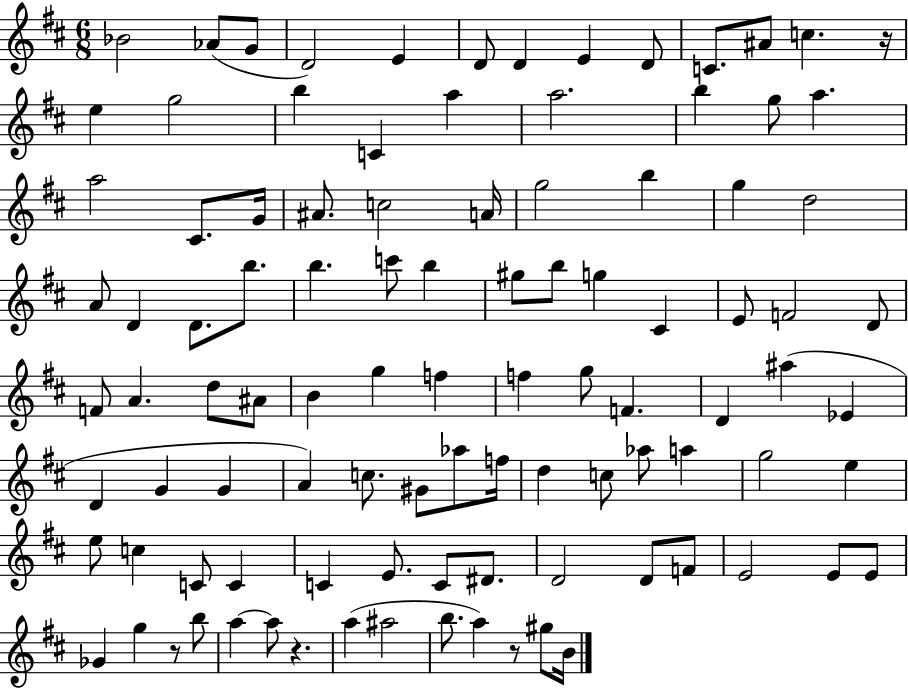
X:1
T:
M:6/8
L:1/8
K:D
_B4 (_A G | D4) E2 | D D2 E2 D | =C3/2 ^A =c3 z/2 |
e2 g4 | b2 =C2 a2 | a6 | b2 g a3 |
a4 C3/2 G/2 | ^A3/2 =c4 =A/2 | g4 b2 | g2 d4 |
A D2 D3/2 b3/2 | b3 =c' b2 | ^g b =g2 C2 | E =F4 D |
=F A3 d ^A | B2 g2 =f2 | =f2 g =F3 | D2 (^a2 _E2 |
D2 G2 G2 | A2) =c3/2 ^G _a =f/2 | d2 =c _a =a2 | g4 e2 |
e =c2 =C =C2 | =C2 E3/2 =C ^D3/2 | D4 D =F | E4 E E |
_G2 =g2 z b | a2- a z3 | (a2 ^a4 | b3/2 a2) z ^g B/2 |]